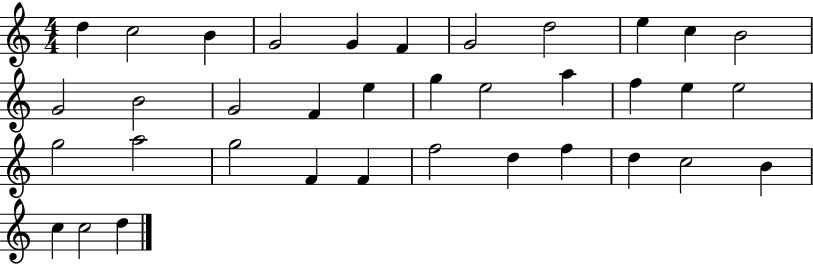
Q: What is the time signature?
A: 4/4